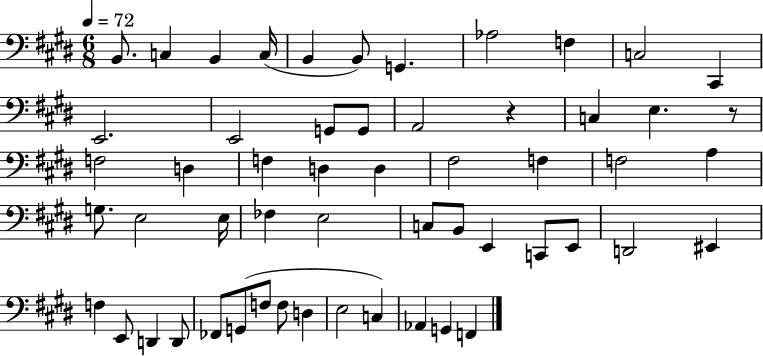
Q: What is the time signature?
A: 6/8